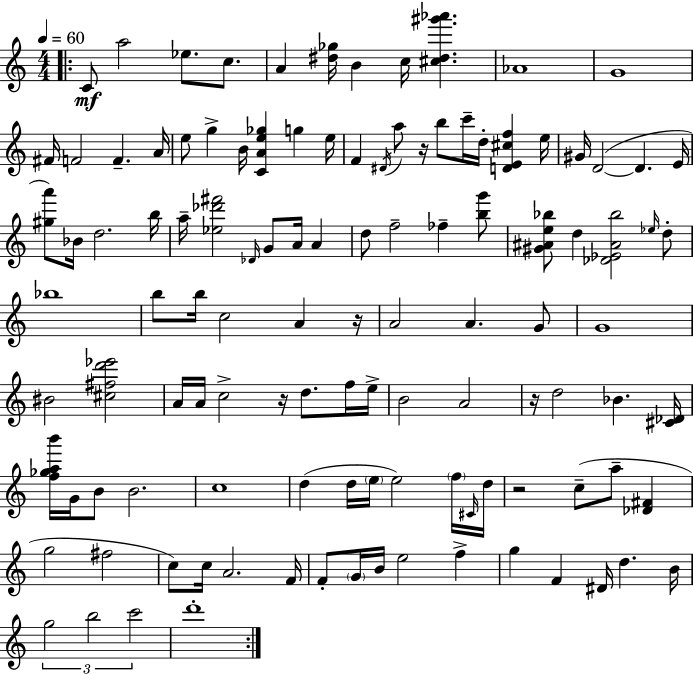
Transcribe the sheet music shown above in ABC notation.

X:1
T:
M:4/4
L:1/8
Q:1/4=60
K:C
|: !mf!C a4 _e3/2 c3/2 | A2 [^d_g]/2 B2 c/2 [^c^d^g'_a']3 | _A8 | G8 |
^F/2 =F4 !tenuto!=F3 A/2 | e !accent!g2 B/2 [CAe_g]2 =g2 e/2 | F2 {/^D/2} a z/2 b !tenuto!c'/2 .=d/2 [=DE^cf]2 e/2 | ^G/2 (D4- D3 E/2 |
[^ga']) _B/2 d6 =b/2 | !tenuto!a/2 [_e_d'^f']4 {_D/2} G A/2 A2 | d !tenuto!f4 !tenuto!_f2 [bg'] | [^G^Ae_b] d2 [_D_E^A_b]4 {_e/2} .=d |
_b8 | b b/2 c4 A2 z/2 | A4 A3 G | G8 |
^B4 [^c^fd'_e']4 | A/2 A/2 !accent!c4 z/2 d3/2 f/2 !accent!e/2 | B4 A4 | z/2 d4 _B3 [^C_D]/2 |
[f_gab']/2 =G/2 B B6 | c8 | (d2 d/2 e/2 e4) f/2 {^C/2} d/2 | z4 (!tenuto!c !tenuto!a [_D^F]2 |
g4 ^f4 | c) c/2 A6 F/2 | .F G/2 B/2 e4 !accent!f2 | g2 F2 ^D/2 =d3 B/2 |
(3g4 b4 c'4 | .d'8 :|